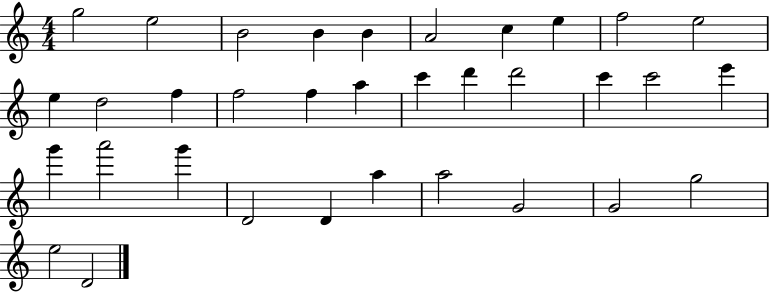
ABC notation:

X:1
T:
M:4/4
L:1/8
K:C
g4 e4 | B4 B2 B2 | A4 c2 e2 | f4 e4 |
e2 d4 f2 | f4 f2 a2 | c'2 d'2 d'4 | c'2 c'4 e'2 |
g'2 a'4 g'2 | D4 D2 a2 | a4 G4 | G4 g4 |
e4 D4 |]